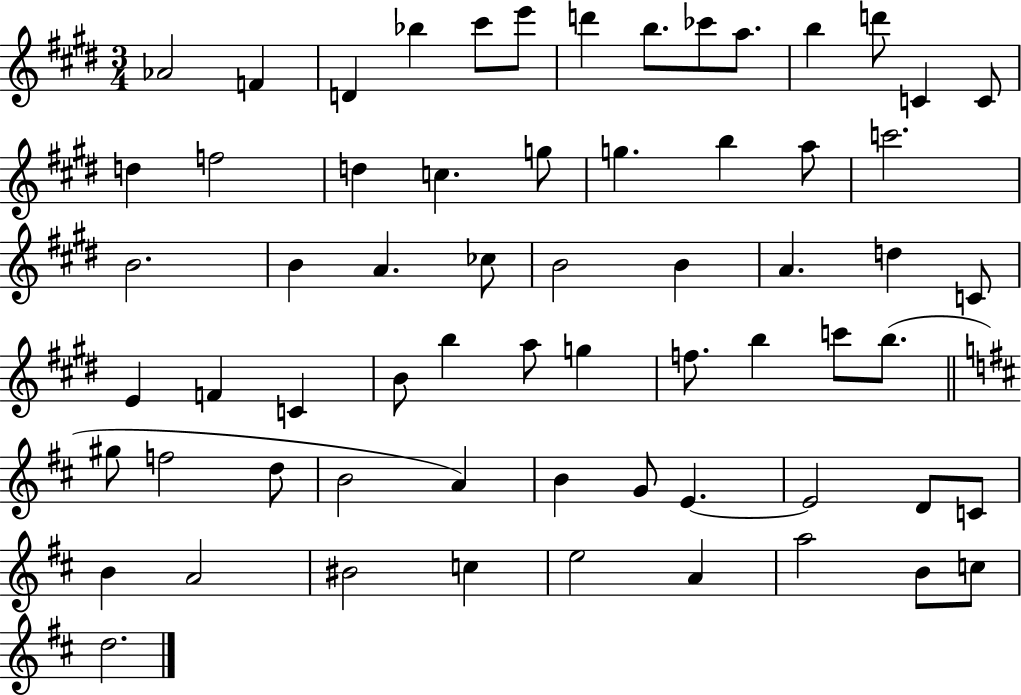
{
  \clef treble
  \numericTimeSignature
  \time 3/4
  \key e \major
  aes'2 f'4 | d'4 bes''4 cis'''8 e'''8 | d'''4 b''8. ces'''8 a''8. | b''4 d'''8 c'4 c'8 | \break d''4 f''2 | d''4 c''4. g''8 | g''4. b''4 a''8 | c'''2. | \break b'2. | b'4 a'4. ces''8 | b'2 b'4 | a'4. d''4 c'8 | \break e'4 f'4 c'4 | b'8 b''4 a''8 g''4 | f''8. b''4 c'''8 b''8.( | \bar "||" \break \key b \minor gis''8 f''2 d''8 | b'2 a'4) | b'4 g'8 e'4.~ | e'2 d'8 c'8 | \break b'4 a'2 | bis'2 c''4 | e''2 a'4 | a''2 b'8 c''8 | \break d''2. | \bar "|."
}